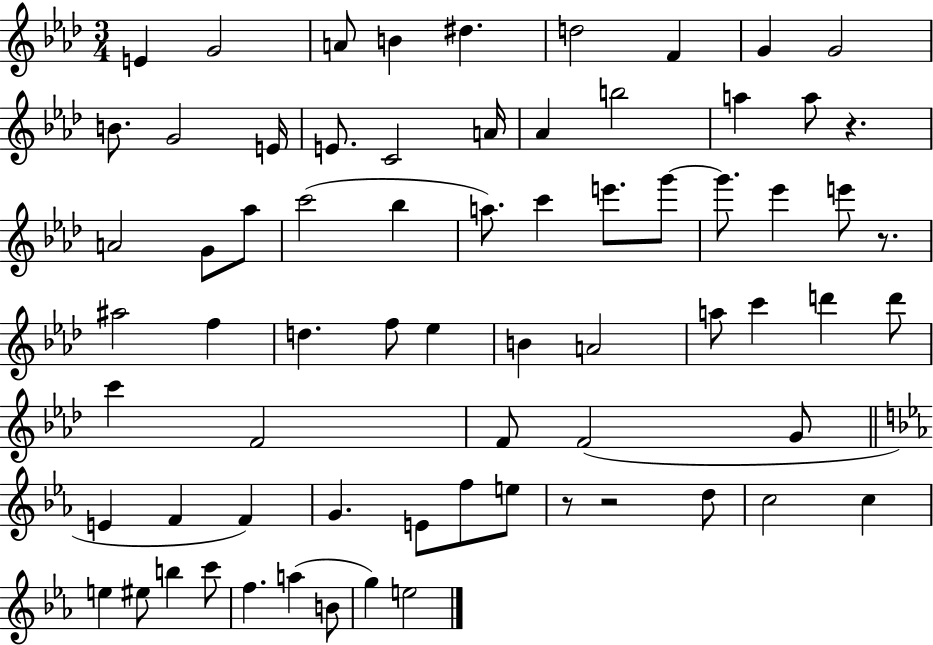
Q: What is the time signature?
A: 3/4